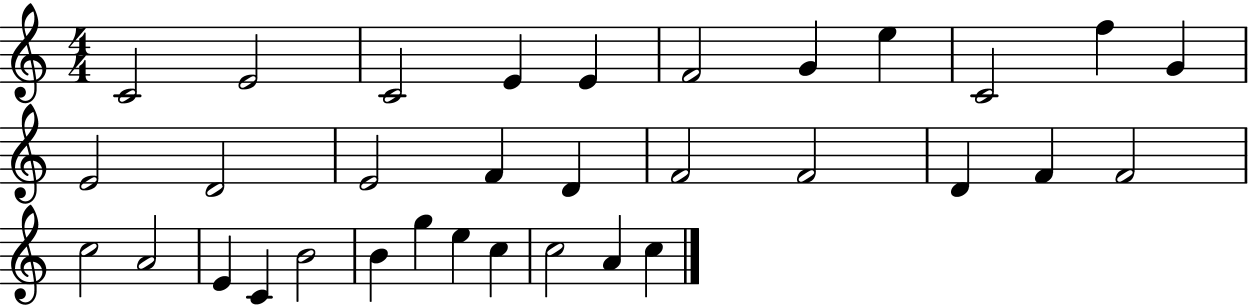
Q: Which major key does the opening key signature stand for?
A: C major